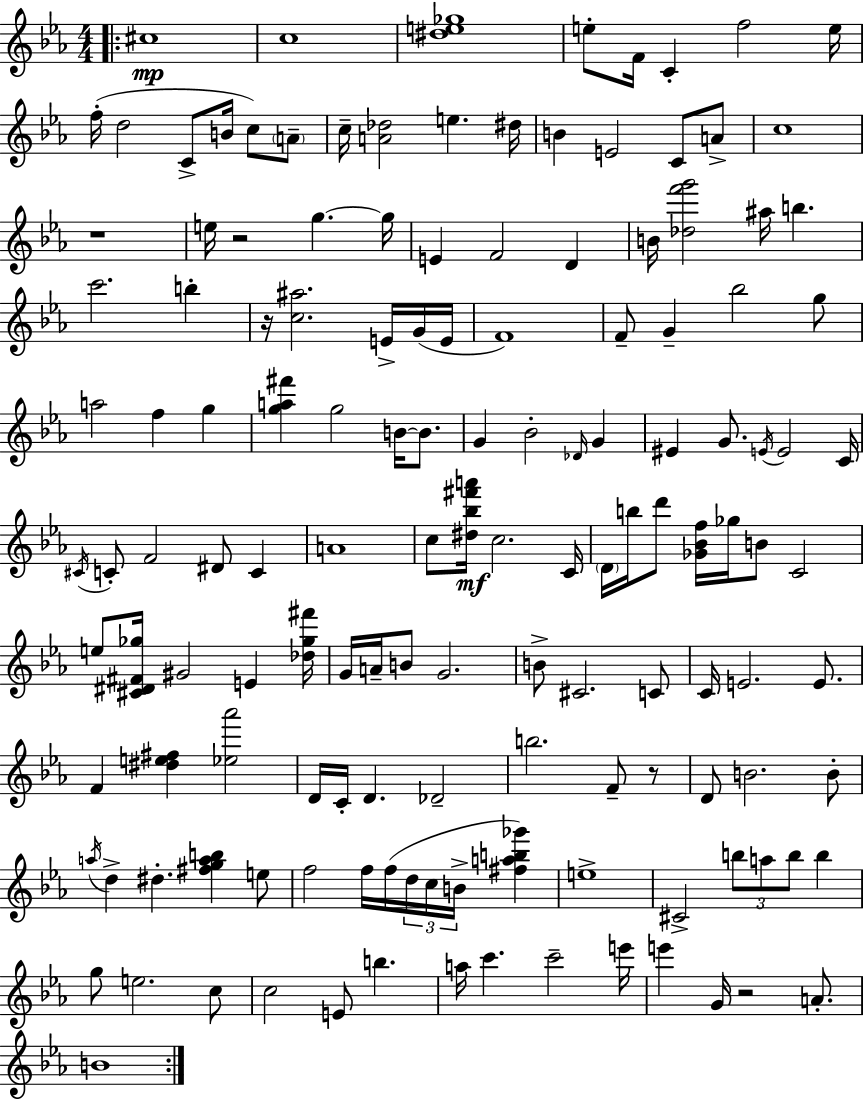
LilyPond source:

{
  \clef treble
  \numericTimeSignature
  \time 4/4
  \key ees \major
  \repeat volta 2 { \bar ".|:" cis''1\mp | c''1 | <dis'' e'' ges''>1 | e''8-. f'16 c'4-. f''2 e''16 | \break f''16-.( d''2 c'8-> b'16 c''8) \parenthesize a'8-- | c''16-- <a' des''>2 e''4. dis''16 | b'4 e'2 c'8 a'8-> | c''1 | \break r1 | e''16 r2 g''4.~ g''16 | e'4 f'2 d'4 | b'16 <des'' f''' g'''>2 ais''16 b''4. | \break c'''2. b''4-. | r16 <c'' ais''>2. e'16-> g'16( e'16 | f'1) | f'8-- g'4-- bes''2 g''8 | \break a''2 f''4 g''4 | <g'' a'' fis'''>4 g''2 b'16~ b'8. | g'4 bes'2-. \grace { des'16 } g'4 | eis'4 g'8. \acciaccatura { e'16 } e'2 c'16 | \break \acciaccatura { cis'16 } c'8-. f'2 dis'8 c'4 | a'1 | c''8 <dis'' bes'' fis''' a'''>16\mf c''2. c'16 | \parenthesize d'16 b''16 d'''8 <ges' bes' f''>16 ges''16 b'8 c'2 | \break e''8 <cis' dis' fis' ges''>16 gis'2 e'4 <des'' ges'' fis'''>16 | g'16 a'16-- b'8 g'2. | b'8-> cis'2. c'8 | c'16 e'2. e'8. | \break f'4 <dis'' e'' fis''>4 <ees'' aes'''>2 | d'16 c'16-. d'4. des'2-- | b''2. f'8-- r8 | d'8 b'2. b'8-. | \break \acciaccatura { a''16 } d''4-> dis''4.-. <fis'' g'' a'' b''>4 e''8 | f''2 f''16 f''16( \tuplet 3/2 { d''16 c''16 b'16-> } <fis'' a'' b'' ges'''>4) | e''1-> | cis'2-> \tuplet 3/2 { b''8 a''8 b''8 } b''4 | \break g''8 e''2. c''8 | c''2 e'8 b''4. | a''16 c'''4. c'''2-- e'''16 | e'''4 g'16 r2 a'8.-. | \break b'1 | }
}